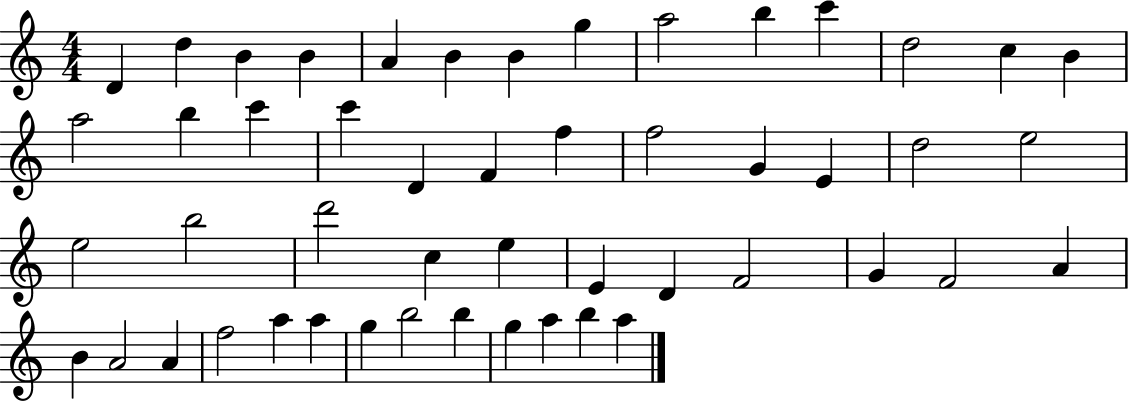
D4/q D5/q B4/q B4/q A4/q B4/q B4/q G5/q A5/h B5/q C6/q D5/h C5/q B4/q A5/h B5/q C6/q C6/q D4/q F4/q F5/q F5/h G4/q E4/q D5/h E5/h E5/h B5/h D6/h C5/q E5/q E4/q D4/q F4/h G4/q F4/h A4/q B4/q A4/h A4/q F5/h A5/q A5/q G5/q B5/h B5/q G5/q A5/q B5/q A5/q